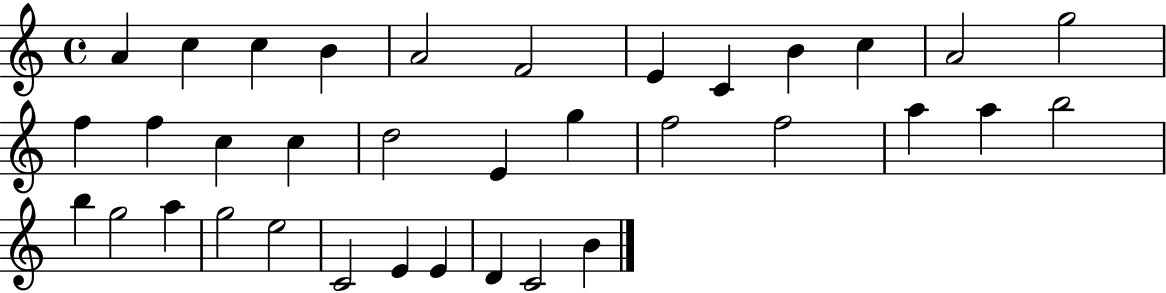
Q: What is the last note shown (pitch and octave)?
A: B4